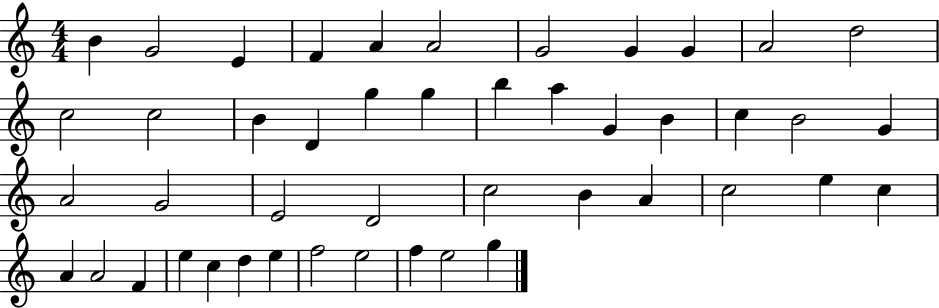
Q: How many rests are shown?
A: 0